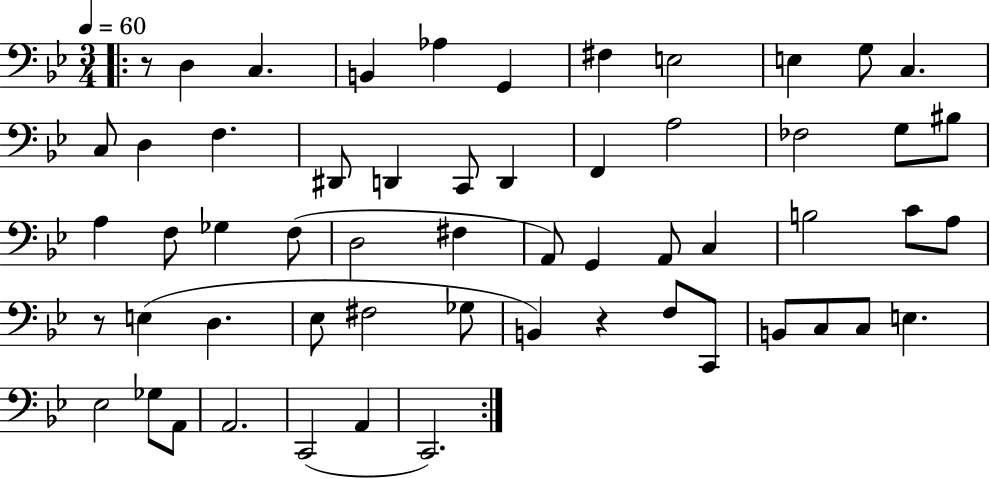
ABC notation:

X:1
T:
M:3/4
L:1/8
Q:1/4=60
K:Bb clef=bass
|: z D,2 C,3 | =B,,2 _A,2 G,,2 | ^F,2 =E,4 | =E,2 G, C,3 |
C, D,2 F,3 | ^D,, =D,,2 C,, =D,,2 | F,,2 A,4 | _F,4 G, ^B, |
A,2 F, _G,2 (F, | D,4 ^F,2 | A,,) G,,2 A,, C,2 | =B,4 C A, |
z (=E,2 D,3 | E, ^F,4 _G, | =B,,2) z2 F, C,, | =B,, C, C, =E,3 |
E,4 _G, A,, | A,,6 | (C,,4 A,,2 | C,,6) :|